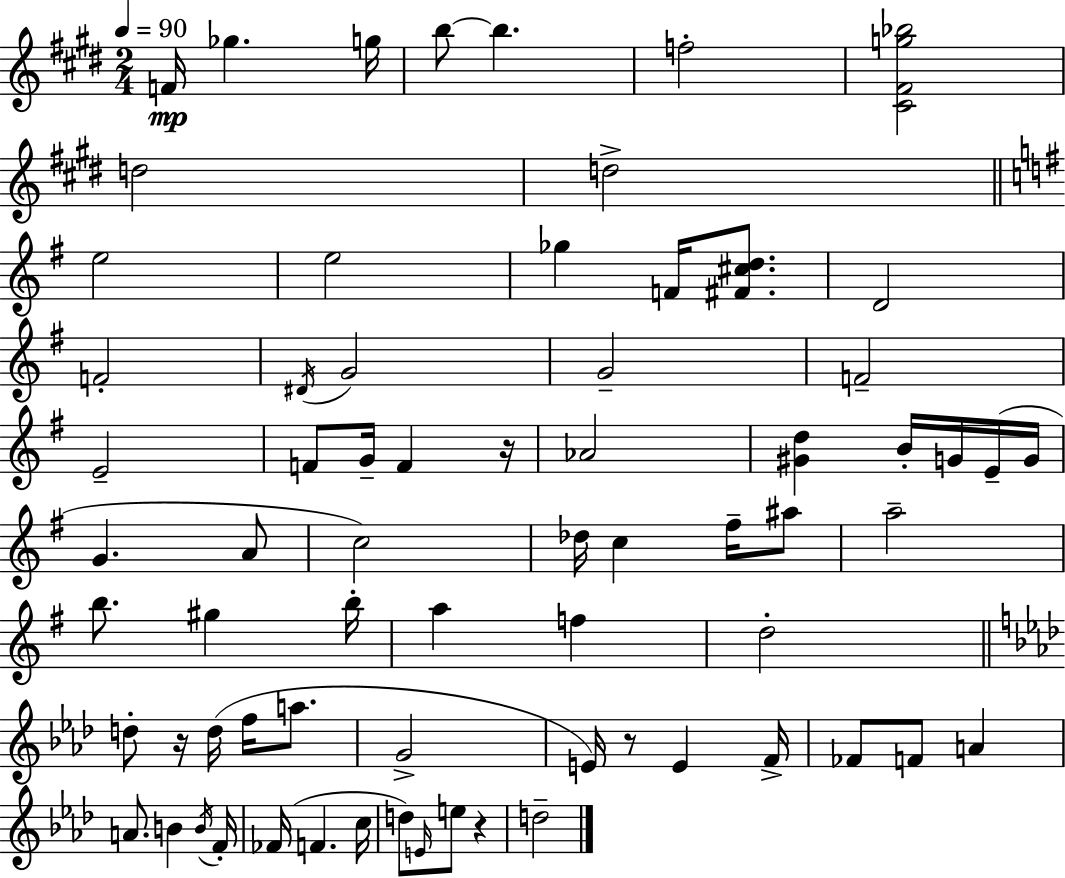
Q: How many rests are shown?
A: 4